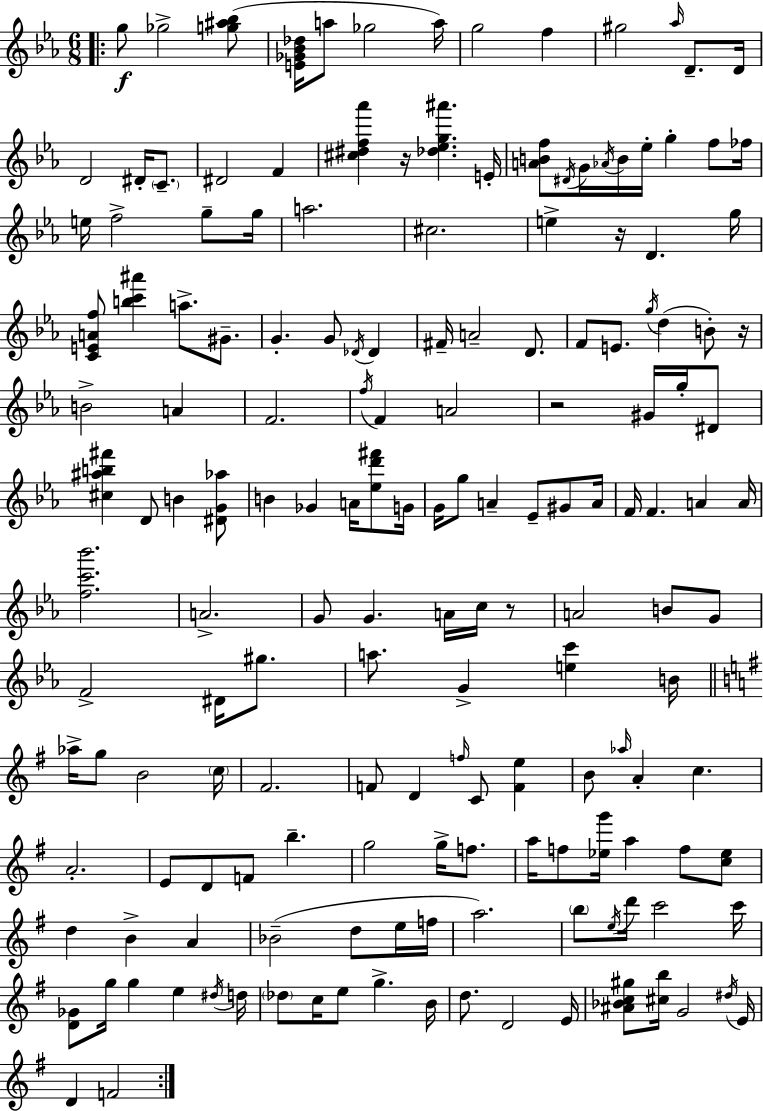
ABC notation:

X:1
T:
M:6/8
L:1/8
K:Eb
|: !f!g !accent!_g4 ([=g^ab] | [=E_GB_d]/2 =a _g4 =a/2) | g4 f2 | ^g4 {a/2} !tenuto!D3/2 D/2 |
D4 .^D/2 !tenuto!C3/2 | ^D4 F2 | [^c^dfa']2 z/2 [_deg^a']3 .=E/2 | [=A=Bf] {/^D/2} G/2 {/_A/2} =B/2 .e/2 .g2 f _f/2 |
=e/2 !accent!f4 !tenuto!g g/2 | =a6 | ^c6 | !accent!=e2 z/2 D3 g/2 |
[C=E=Af] [=bc'^a']2 !accent!=a3/2 !tenuto!^G3/2 | .G3 G {/_D/2} _D2 | !tenuto!^F/2 !tenuto!=A4 D3/2 | F =E3/2 {/g/2} (d2 .=B) z/2 |
!accent!=B4 =A2 | F6 | {/f/2} F2 =A4 | z4 ^G/2 .=g/2 ^D |
[^c^a=b^f']2 D =B2 [^DG_a] | =B2 _G2 =A/2 [ed'^f'] =G/2 | G/2 g !tenuto!=A2 !tenuto!E ^G =A/2 | F/2 F3 =A2 =A/2 |
[fc'b']6 | !accent!=A6 | G G3 =A/2 c/2 z | =A4 =B G |
!accent!F4 ^D/2 ^g3/2 | =a3/2 !accent!G2 [=ec']2 =B/2 ||
K:Em
!accent!_a/2 g B4 c/2 | F6 | =F D2 {=f/2} C [=Fe]2 | B {_a/2} .=A2 c3 |
.A6 | E D =F !tenuto!b3 | g4 !accent!g/2 =f3/2 | a/2 =f [_eg']/2 a2 =f [c_e] |
d2 !accent!B2 A2 | (!tenuto!_B4 d e/2 =f/2 | a6) | b {/e/2} d'/2 c'4 c'/2 |
[D_G] =g/2 =g2 e2 {/^d/2} =d/2 | _d c/2 e !accent!g3 B/2 | d3/2 D4 E/2 | [^A_Bc^g] [^c=b]/2 =G4 {/^d/2} E/2 |
D2 =F4 :|